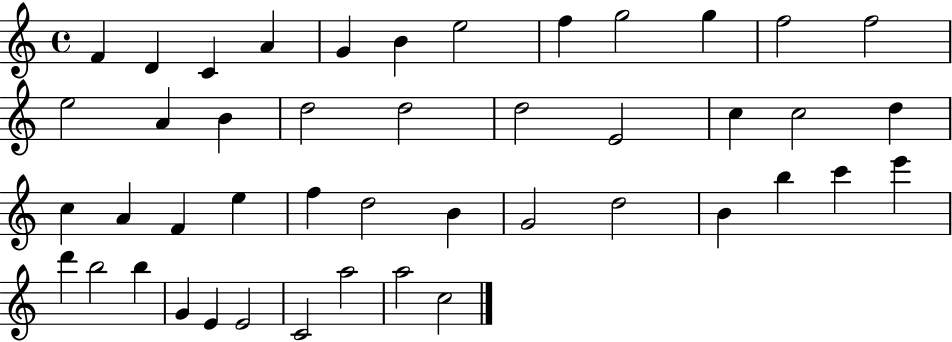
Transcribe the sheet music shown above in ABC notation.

X:1
T:
M:C
L:1/8
K:C
F2 D2 C2 A2 | G2 B2 e4 | f2 g4 g2 | f4 f4 |
e4 A2 B2 | d4 d4 | d4 E4 | c2 c4 d2 |
c2 A2 F2 e2 | f2 d4 B2 | G4 d4 | B2 b2 c'2 e'2 |
d'2 b4 b2 | G2 E2 E4 | C4 a4 | a4 c4 |]